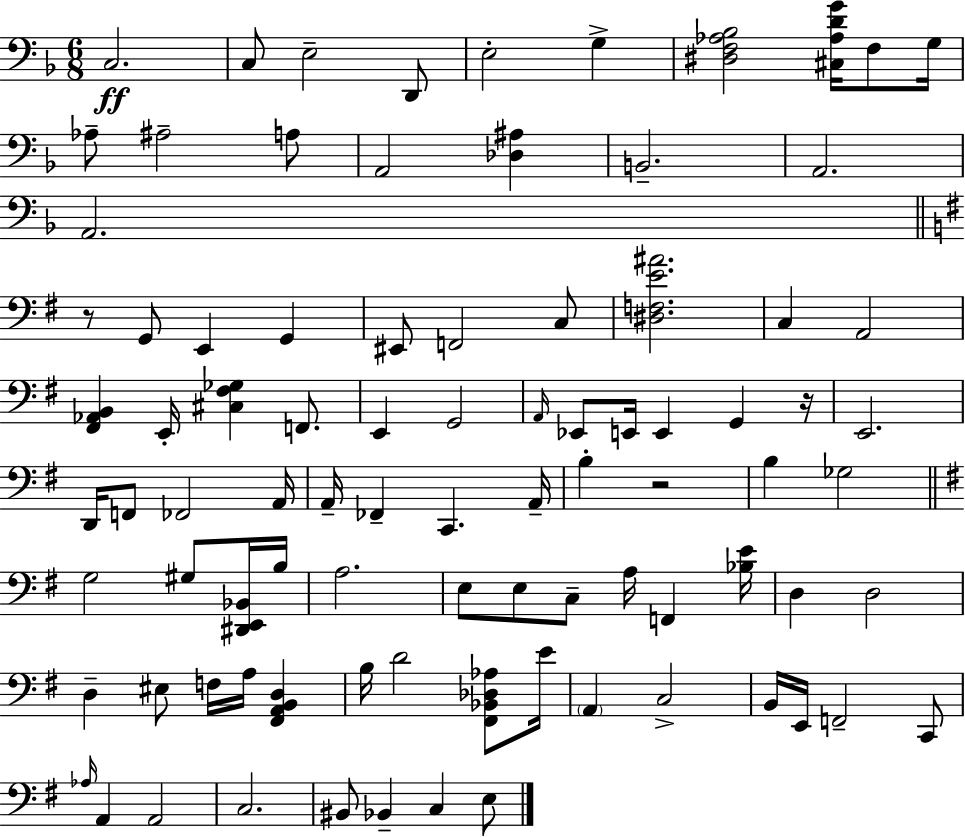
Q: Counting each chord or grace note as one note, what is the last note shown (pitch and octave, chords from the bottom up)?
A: E3